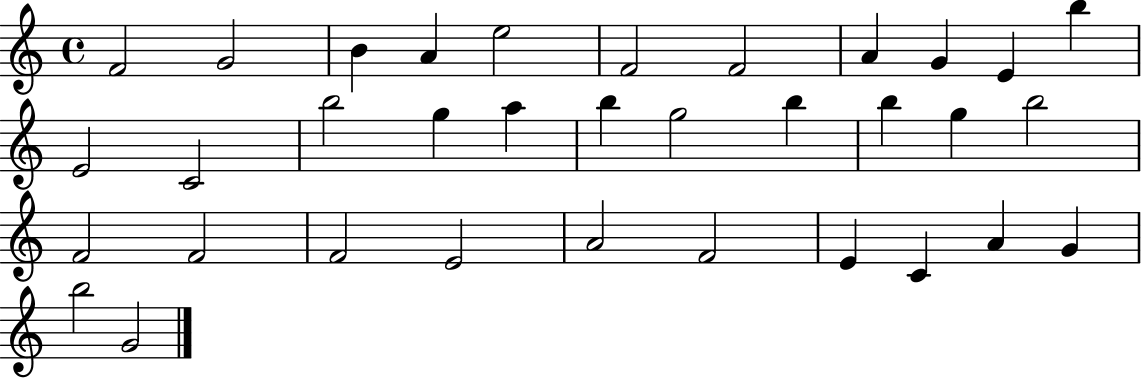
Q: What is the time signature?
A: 4/4